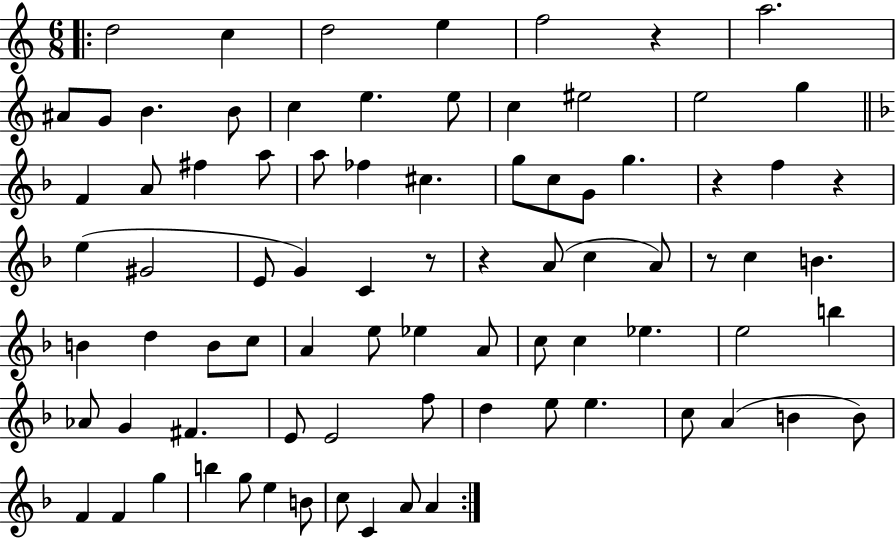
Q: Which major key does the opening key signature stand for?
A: C major